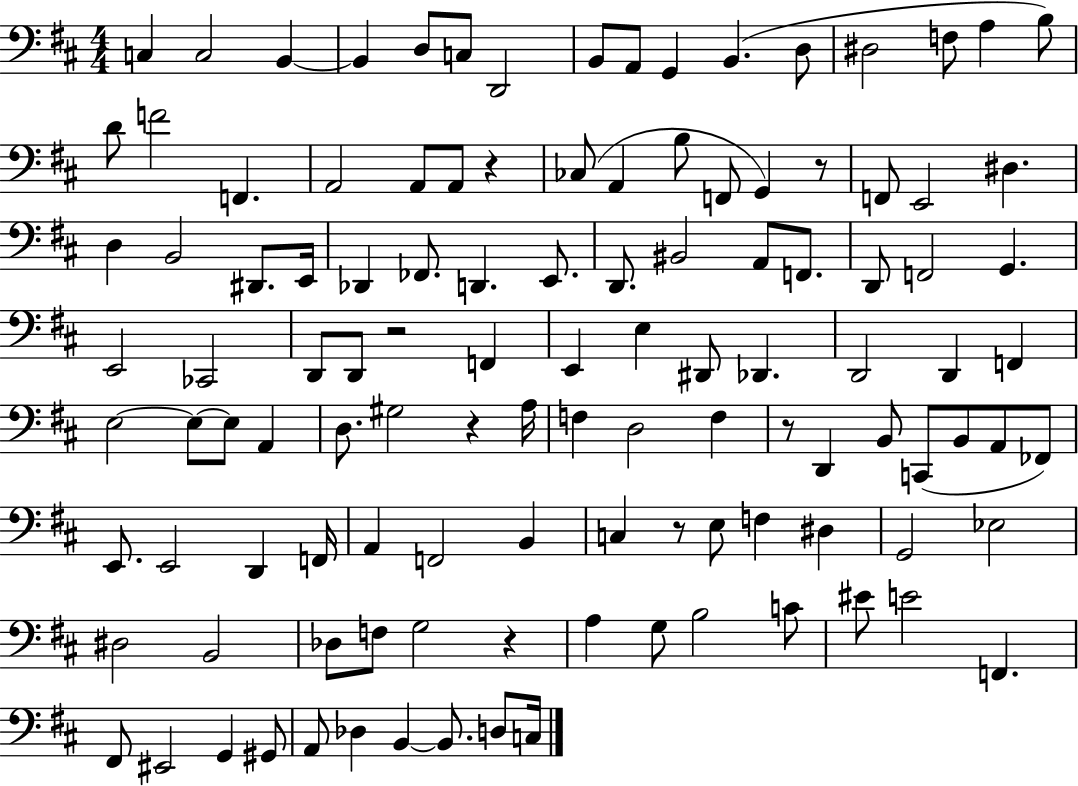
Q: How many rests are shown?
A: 7